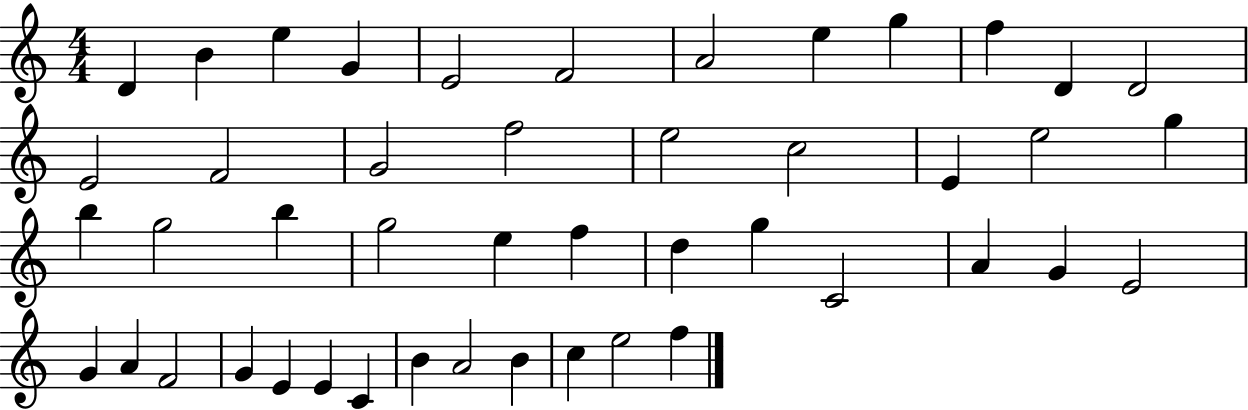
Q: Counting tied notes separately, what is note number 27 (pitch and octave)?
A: F5